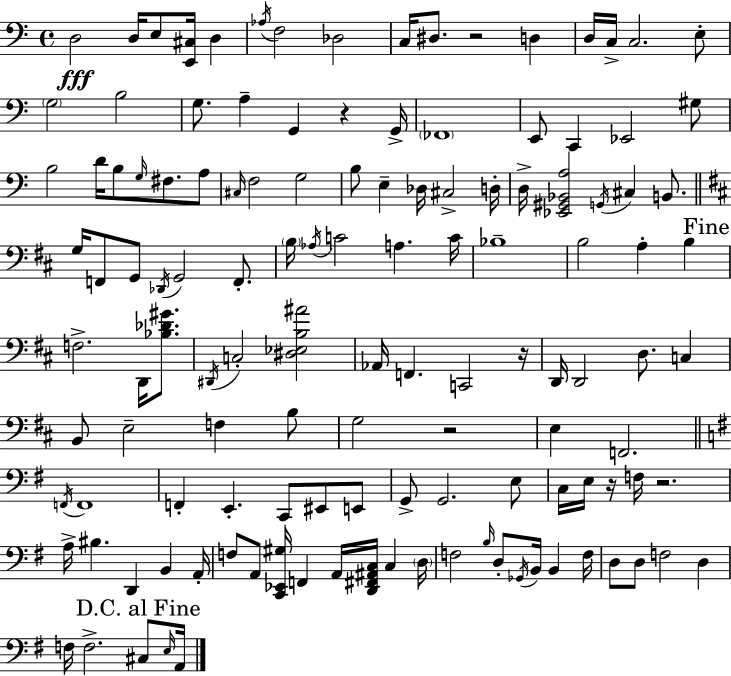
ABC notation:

X:1
T:
M:C
L:1/8
K:Am clef=bass
!fff!D,4 D,/2 E, [E,,^C,]/2 D,2 | {/_A,/2} F,4 _D,4 | C,/2 ^D,3/2 z4 =D,2 | D,/2 !accent!C,/2 C,6 .E, |
G,4 B,4 | G,3/2 !tenuto!A,2 G,,2 z2 !accent!G,,/2 | _F,,8 | E,, C,,2 _E,,4 ^G, |
B,4 D/2 B, {G,/2} ^F,3/2 A, | {^C,/2} F,4 G,4 | B, !tenuto!E,2 _D,/2 !accent!^C,4 .=D,/2 | !accent!D,/2 [_E,,^G,,_B,,A,]4 {/=G,,/2} ^C,2 =B,,3/2 ||
K:D clef=bass
G,/2 =F,, G,, {/_D,,/2} G,,4 .=F,,3/2 | B,/2 {/_A,/2} =C4 =A,3 =C/2 | !tenuto!_B,8 | B,4 .A,2 B,2 "^Fine"|
!accent!=F,6 D,,/2 [_B,_D^G]3/2 | {/^D,,/2} .=C,4 [^D,_E,B,^A]4 | _A,,/2 =F,,3 =C,,4 z/2 | D,,/2 D,,4 D,3/2 =C,2 |
B,, !tenuto!E,4 =F,2 B, | G,4 z4 | E,2 =F,,6 ||
K:G clef=bass
{/=F,,/2} =F,,8 | .=F,,2 .E,,3 C,, ^E,, =E,, | !accent!G,, G,,6 E, | C,/2 E,/2 z/2 =F,/2 z6 |
!accent!A,/2 ^B,3 D,,2 =B,,2 .A,,/2 | =F, A,, [C,,_E,,^G,]/2 =F,,2 A,,/2 [D,,^F,,^A,,C,]/2 C,2 D,/2 | =F,4 {B,/2} .D, {/_G,,/2} B,,/2 B,,2 =F,/2 | D, D, =F,4 D,2 |
=F,/2 !accent!=F,6 ^C, {E,/2} A,,/2 "^D.C. al Fine"|]